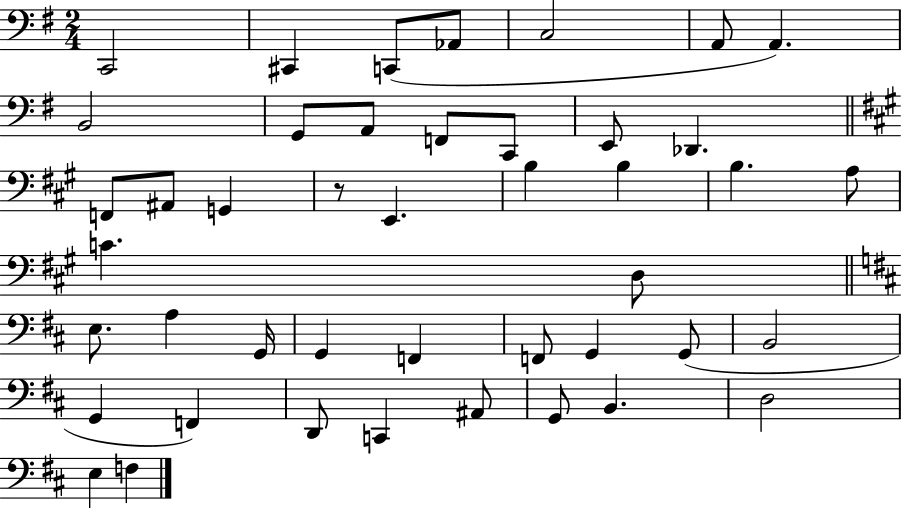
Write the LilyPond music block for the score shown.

{
  \clef bass
  \numericTimeSignature
  \time 2/4
  \key g \major
  c,2 | cis,4 c,8( aes,8 | c2 | a,8 a,4.) | \break b,2 | g,8 a,8 f,8 c,8 | e,8 des,4. | \bar "||" \break \key a \major f,8 ais,8 g,4 | r8 e,4. | b4 b4 | b4. a8 | \break c'4. d8 | \bar "||" \break \key b \minor e8. a4 g,16 | g,4 f,4 | f,8 g,4 g,8( | b,2 | \break g,4 f,4) | d,8 c,4 ais,8 | g,8 b,4. | d2 | \break e4 f4 | \bar "|."
}